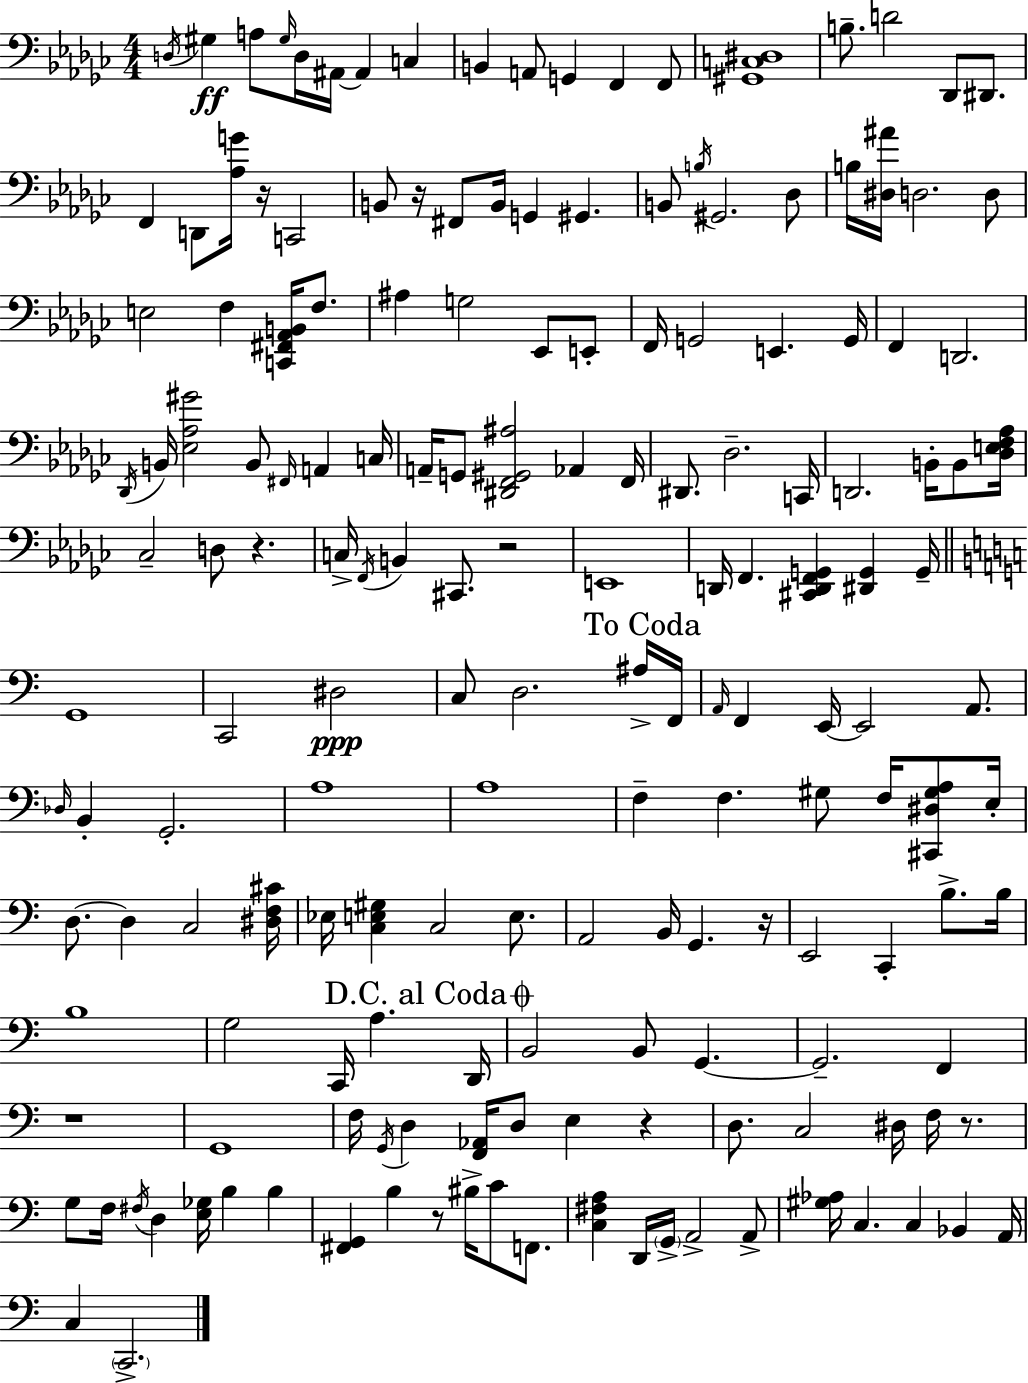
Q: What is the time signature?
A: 4/4